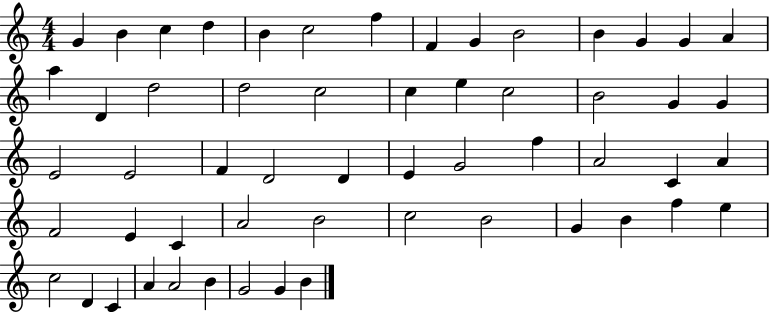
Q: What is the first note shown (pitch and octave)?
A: G4